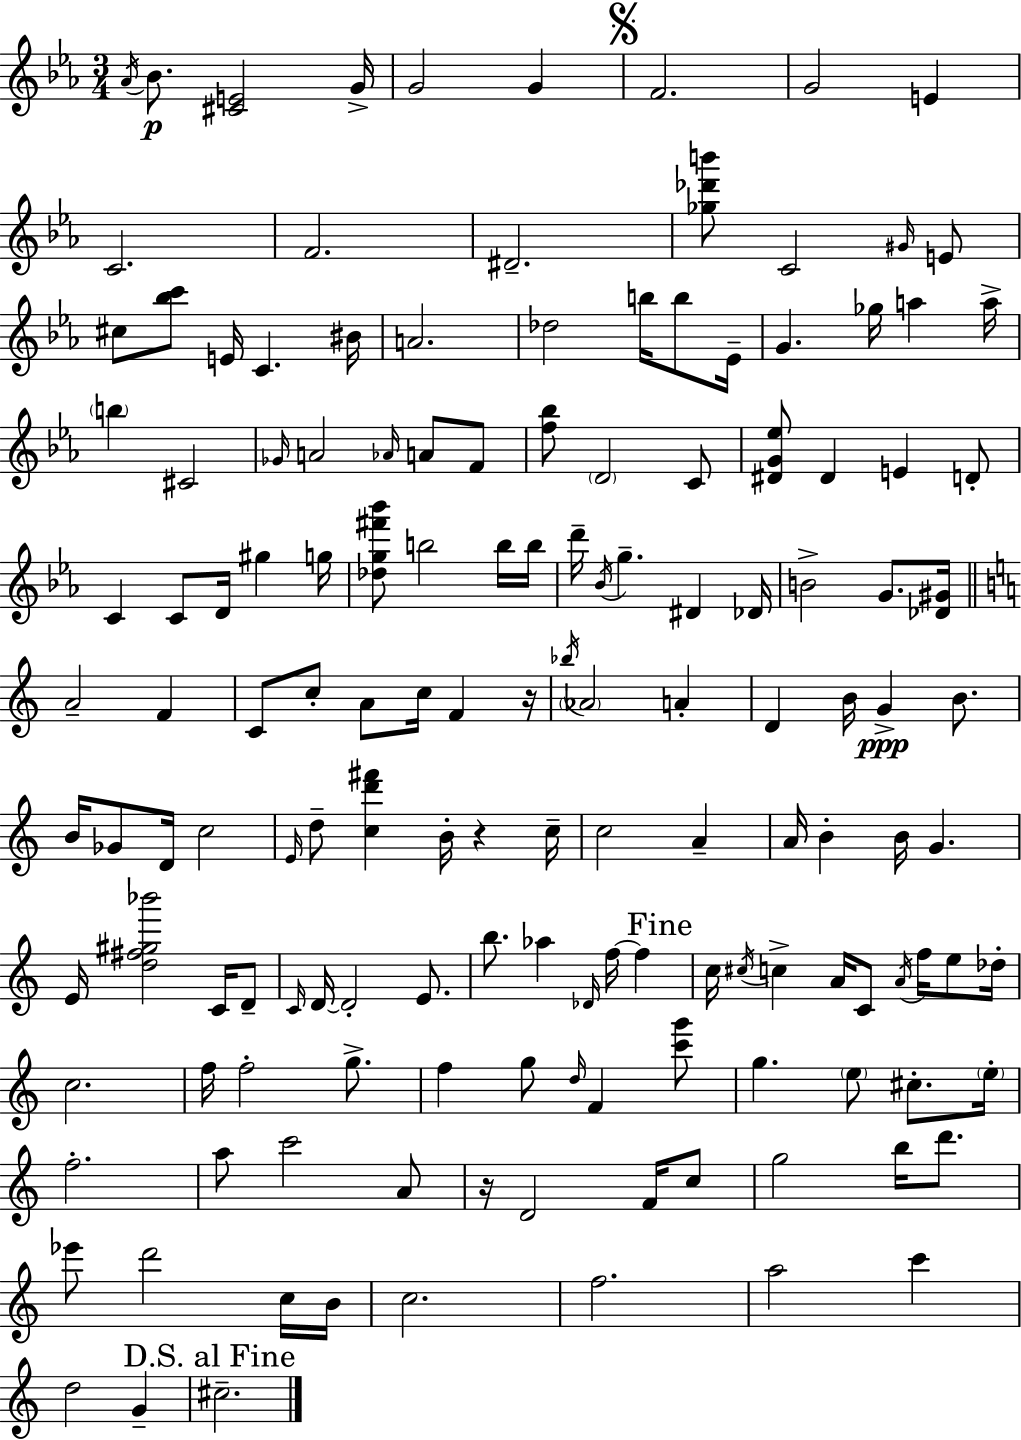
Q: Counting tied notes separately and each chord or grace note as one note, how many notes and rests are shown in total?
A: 149